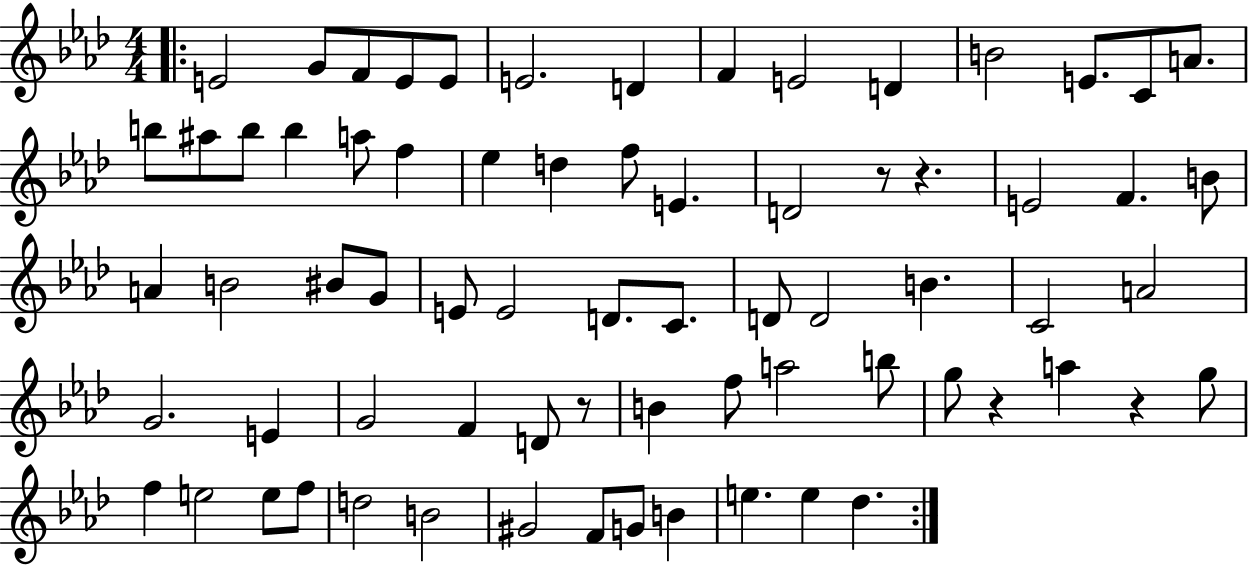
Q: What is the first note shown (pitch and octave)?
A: E4